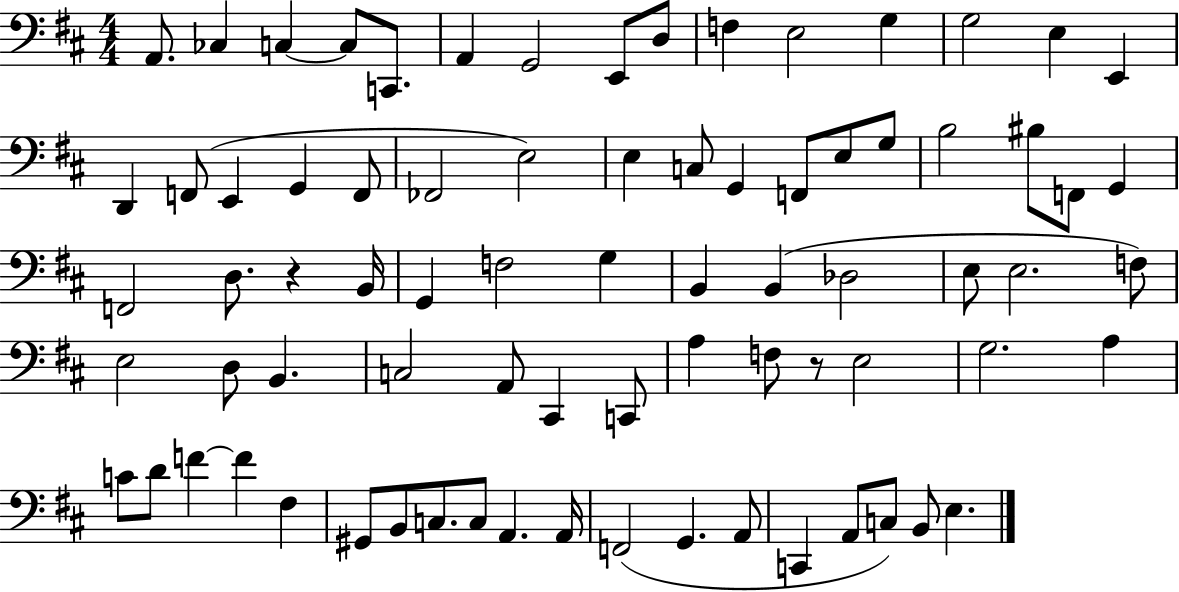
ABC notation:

X:1
T:
M:4/4
L:1/8
K:D clef=bass
A,,3/2 _C,2 =C,2- =C, =C,,3/2 | A,,2 G,,4 E,, D, | =F,2 E,4 G,2 | G,4 E,2 E,,2 |
D,,2 (=F,, E,,2 G,,2 =F,, | _F,,4 E,4) | E,2 =C, G,,2 =F,, E, G, | B,4 ^B, =F,, G,,2 |
=F,,4 D,3/2 z2 B,,/2 | G,,2 =F,4 G,2 | B,,2 (B,,2 _D,4 | E, E,6 =F,) |
E,4 D, B,,3 | =C,4 A,, ^C,,2 =C,, | A,2 =F, z E,4 | G,6 A,2 |
=C D =F2- =F2 ^F,2 | ^G,, B,, =C,3/2 =C, A,,3 A,,/2 | (=F,,4 G,,3 A,, | =C,,2 A,, =C,) B,, E,3 |]